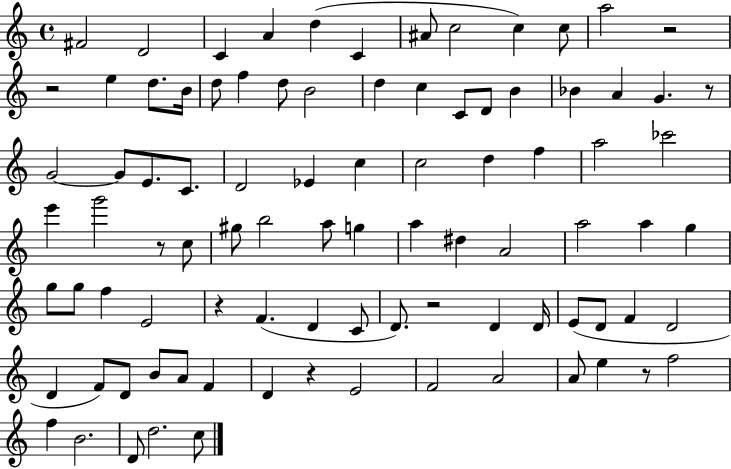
{
  \clef treble
  \time 4/4
  \defaultTimeSignature
  \key c \major
  fis'2 d'2 | c'4 a'4 d''4( c'4 | ais'8 c''2 c''4) c''8 | a''2 r2 | \break r2 e''4 d''8. b'16 | d''8 f''4 d''8 b'2 | d''4 c''4 c'8 d'8 b'4 | bes'4 a'4 g'4. r8 | \break g'2~ g'8 e'8. c'8. | d'2 ees'4 c''4 | c''2 d''4 f''4 | a''2 ces'''2 | \break e'''4 g'''2 r8 c''8 | gis''8 b''2 a''8 g''4 | a''4 dis''4 a'2 | a''2 a''4 g''4 | \break g''8 g''8 f''4 e'2 | r4 f'4.( d'4 c'8 | d'8.) r2 d'4 d'16 | e'8( d'8 f'4 d'2 | \break d'4 f'8) d'8 b'8 a'8 f'4 | d'4 r4 e'2 | f'2 a'2 | a'8 e''4 r8 f''2 | \break f''4 b'2. | d'8 d''2. c''8 | \bar "|."
}